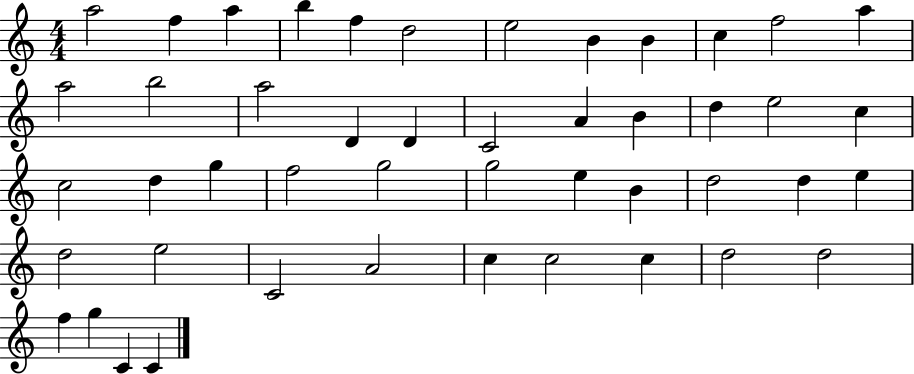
A5/h F5/q A5/q B5/q F5/q D5/h E5/h B4/q B4/q C5/q F5/h A5/q A5/h B5/h A5/h D4/q D4/q C4/h A4/q B4/q D5/q E5/h C5/q C5/h D5/q G5/q F5/h G5/h G5/h E5/q B4/q D5/h D5/q E5/q D5/h E5/h C4/h A4/h C5/q C5/h C5/q D5/h D5/h F5/q G5/q C4/q C4/q